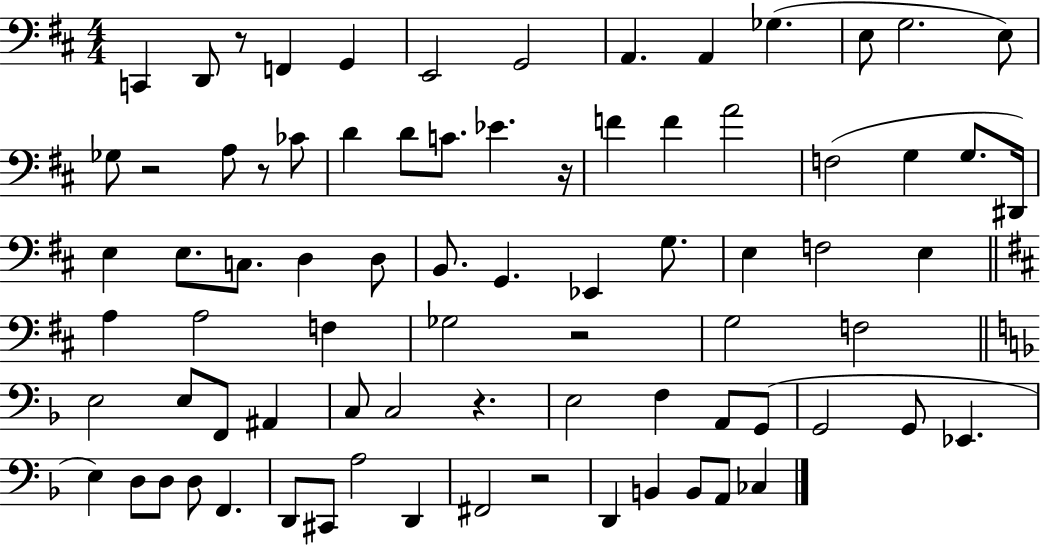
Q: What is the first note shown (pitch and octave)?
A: C2